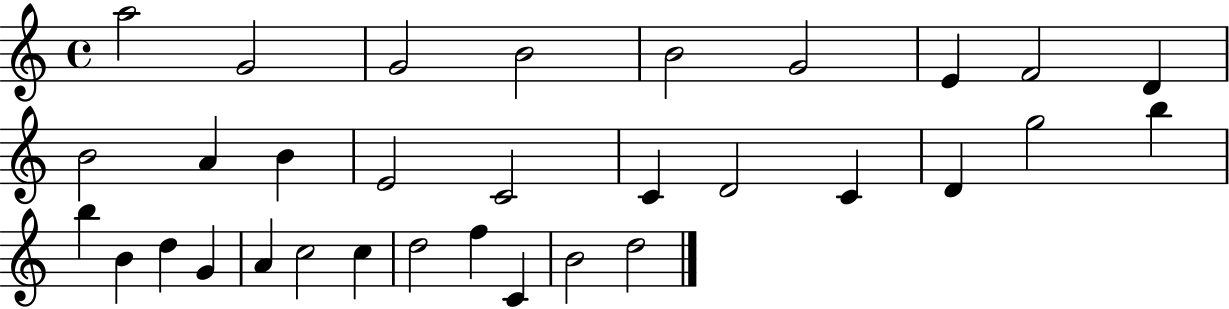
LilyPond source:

{
  \clef treble
  \time 4/4
  \defaultTimeSignature
  \key c \major
  a''2 g'2 | g'2 b'2 | b'2 g'2 | e'4 f'2 d'4 | \break b'2 a'4 b'4 | e'2 c'2 | c'4 d'2 c'4 | d'4 g''2 b''4 | \break b''4 b'4 d''4 g'4 | a'4 c''2 c''4 | d''2 f''4 c'4 | b'2 d''2 | \break \bar "|."
}